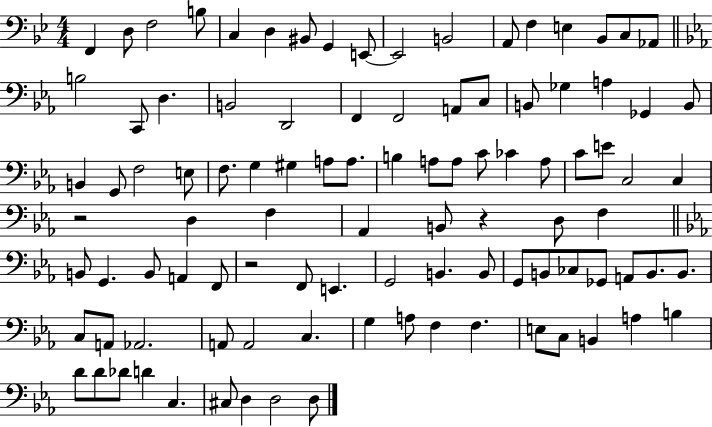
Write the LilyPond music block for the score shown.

{
  \clef bass
  \numericTimeSignature
  \time 4/4
  \key bes \major
  f,4 d8 f2 b8 | c4 d4 bis,8 g,4 e,8~ | e,2 b,2 | a,8 f4 e4 bes,8 c8 aes,8 | \break \bar "||" \break \key c \minor b2 c,8 d4. | b,2 d,2 | f,4 f,2 a,8 c8 | b,8 ges4 a4 ges,4 b,8 | \break b,4 g,8 f2 e8 | f8. g4 gis4 a8 a8. | b4 a8 a8 c'8 ces'4 a8 | c'8 e'8 c2 c4 | \break r2 d4 f4 | aes,4 b,8 r4 d8 f4 | \bar "||" \break \key ees \major b,8 g,4. b,8 a,4 f,8 | r2 f,8 e,4. | g,2 b,4. b,8 | g,8 b,8 ces8 ges,8 a,8 b,8. b,8. | \break c8 a,8 aes,2. | a,8 a,2 c4. | g4 a8 f4 f4. | e8 c8 b,4 a4 b4 | \break d'8 d'8 des'8 d'4 c4. | cis8 d4 d2 d8 | \bar "|."
}